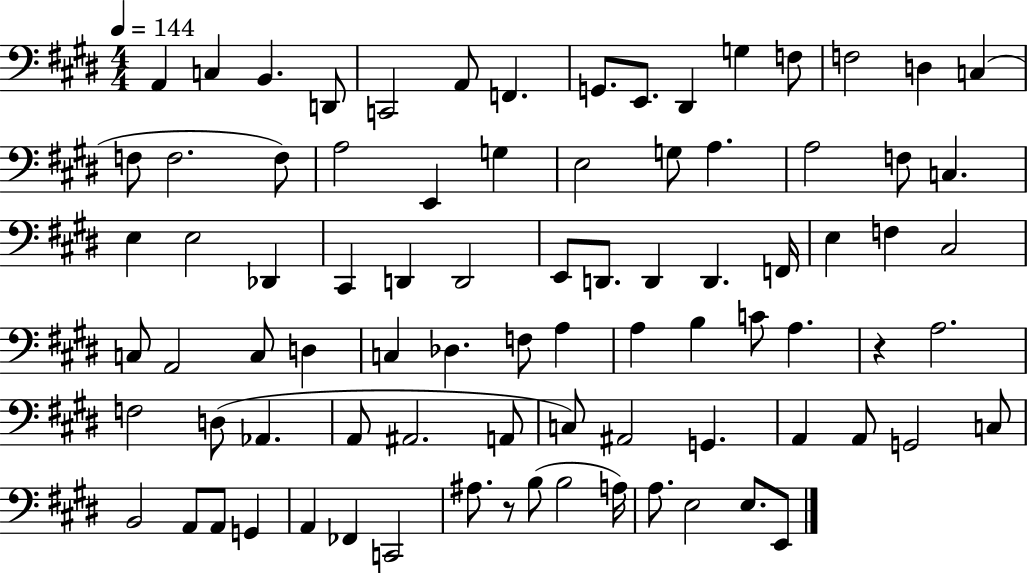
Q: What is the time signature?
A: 4/4